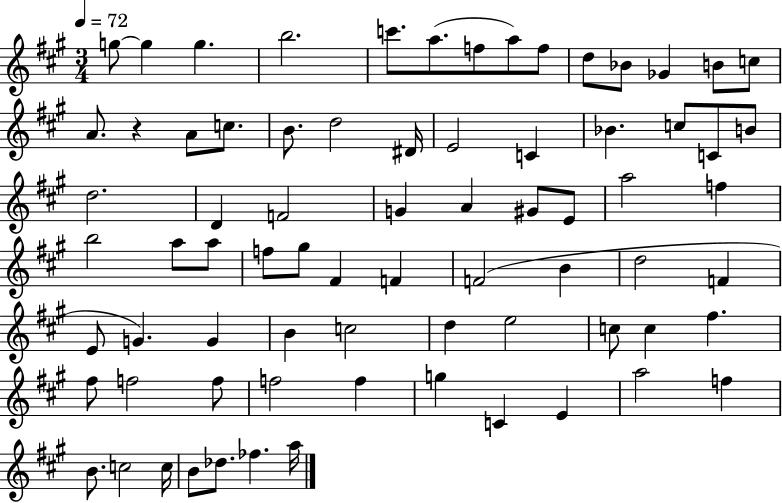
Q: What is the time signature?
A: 3/4